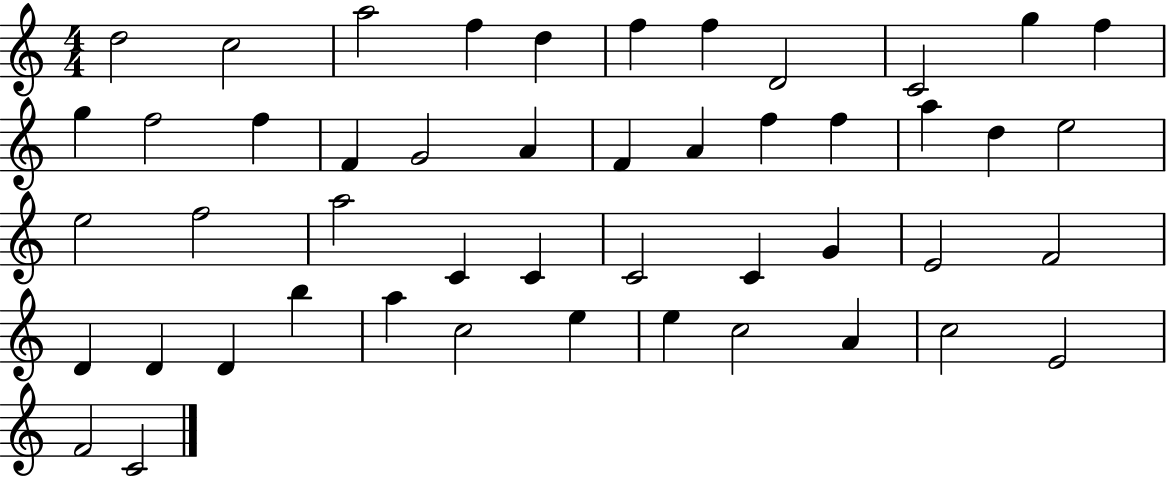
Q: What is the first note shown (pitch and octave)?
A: D5